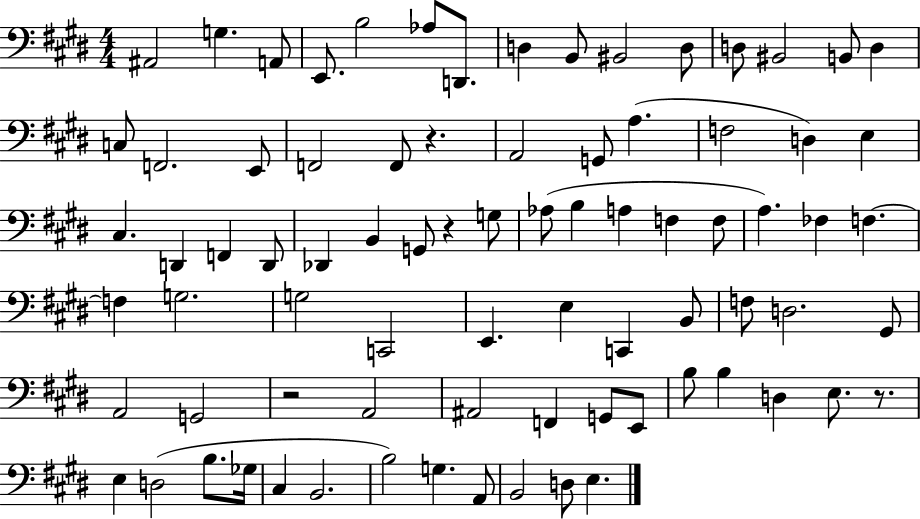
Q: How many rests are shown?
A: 4